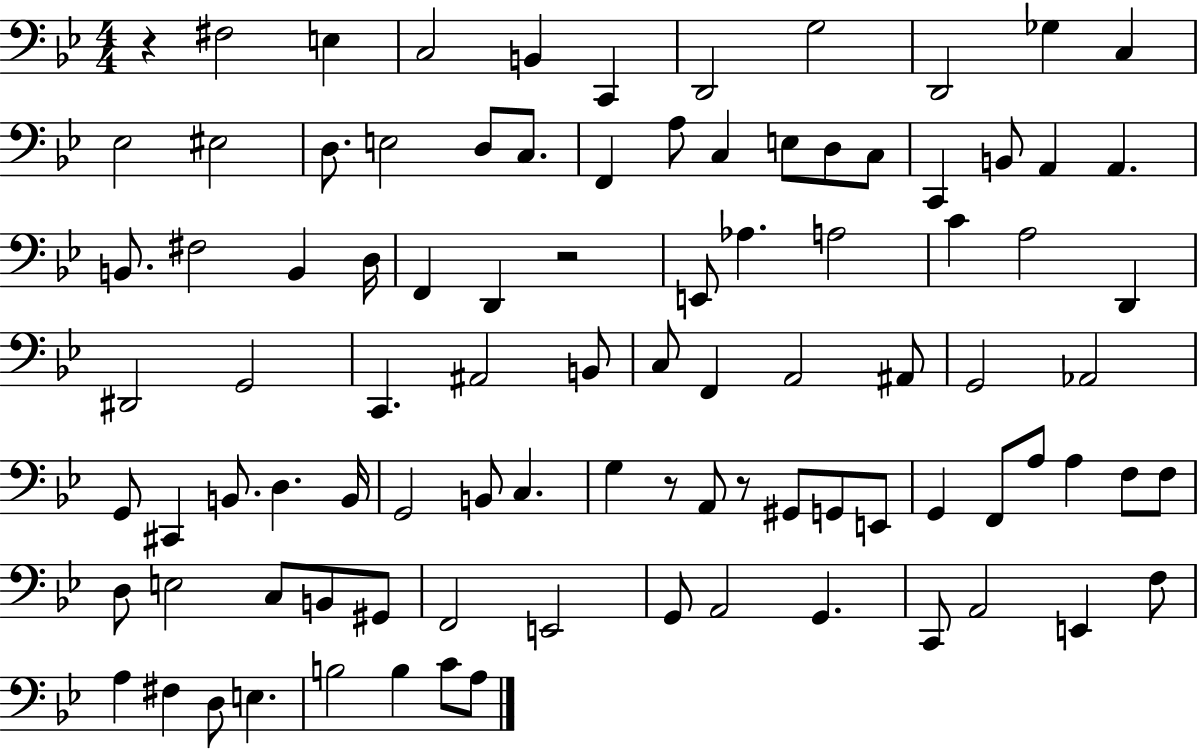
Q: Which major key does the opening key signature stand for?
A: Bb major